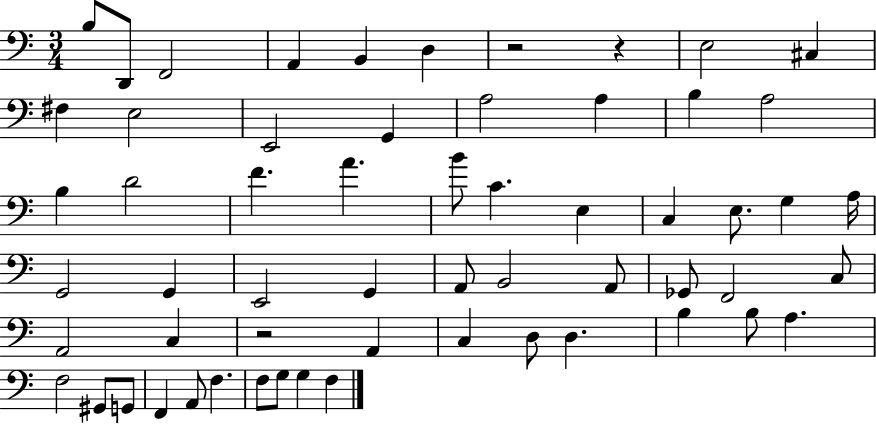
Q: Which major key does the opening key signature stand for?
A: C major